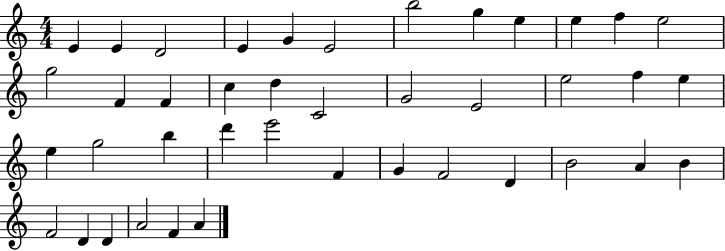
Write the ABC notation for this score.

X:1
T:
M:4/4
L:1/8
K:C
E2 E2 D4 | E2 G2 E4 | b4 g2 e2 | e2 f2 e4 |
g4 F2 F2 | c2 d2 C4 | G4 E4 | e4 f2 e2 |
e2 g4 b2 | d'2 e'4 F2 | G2 F4 D2 | B4 A2 B2 |
F4 D2 D2 | A4 F2 A2 |]